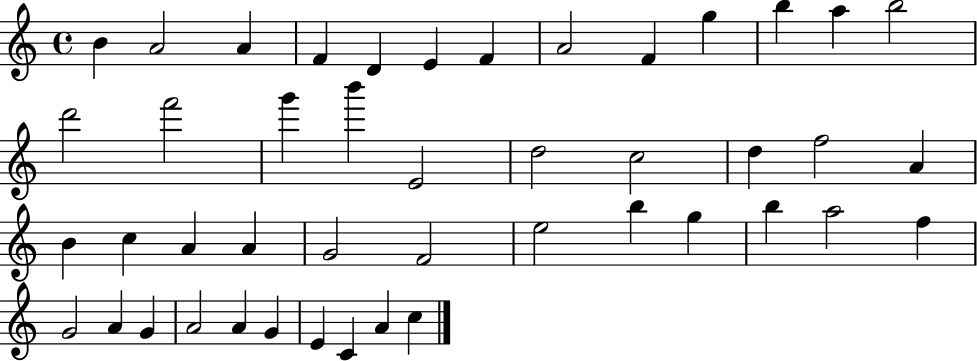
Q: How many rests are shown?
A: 0